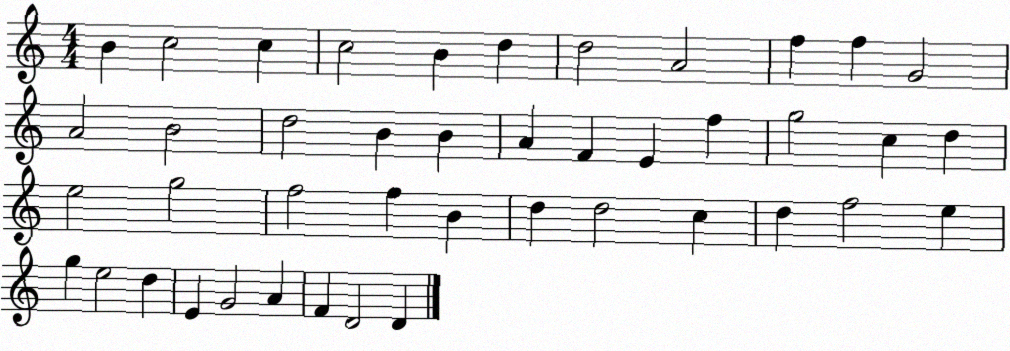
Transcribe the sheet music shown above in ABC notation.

X:1
T:
M:4/4
L:1/8
K:C
B2 c4 c2 | c4 B2 d2 | d4 A4 | f2 f2 G4 |
A4 B4 | d4 B2 B2 | A2 F2 E2 f2 | g4 c2 d2 |
e4 g4 | f4 f2 B2 | d2 d4 c2 | d2 f4 e2 |
g2 e4 d2 | E2 G4 A2 | F2 D4 D2 |]